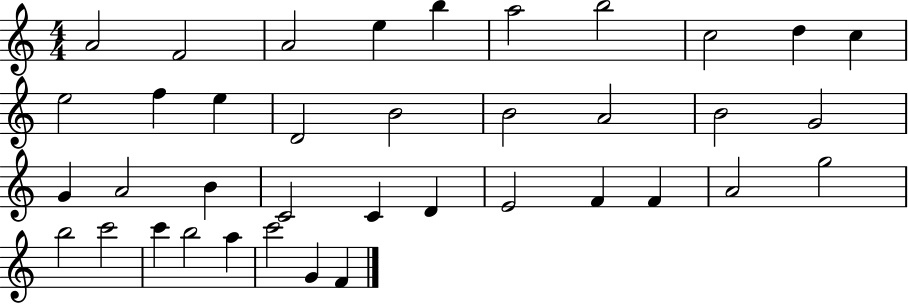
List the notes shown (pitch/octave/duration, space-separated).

A4/h F4/h A4/h E5/q B5/q A5/h B5/h C5/h D5/q C5/q E5/h F5/q E5/q D4/h B4/h B4/h A4/h B4/h G4/h G4/q A4/h B4/q C4/h C4/q D4/q E4/h F4/q F4/q A4/h G5/h B5/h C6/h C6/q B5/h A5/q C6/h G4/q F4/q